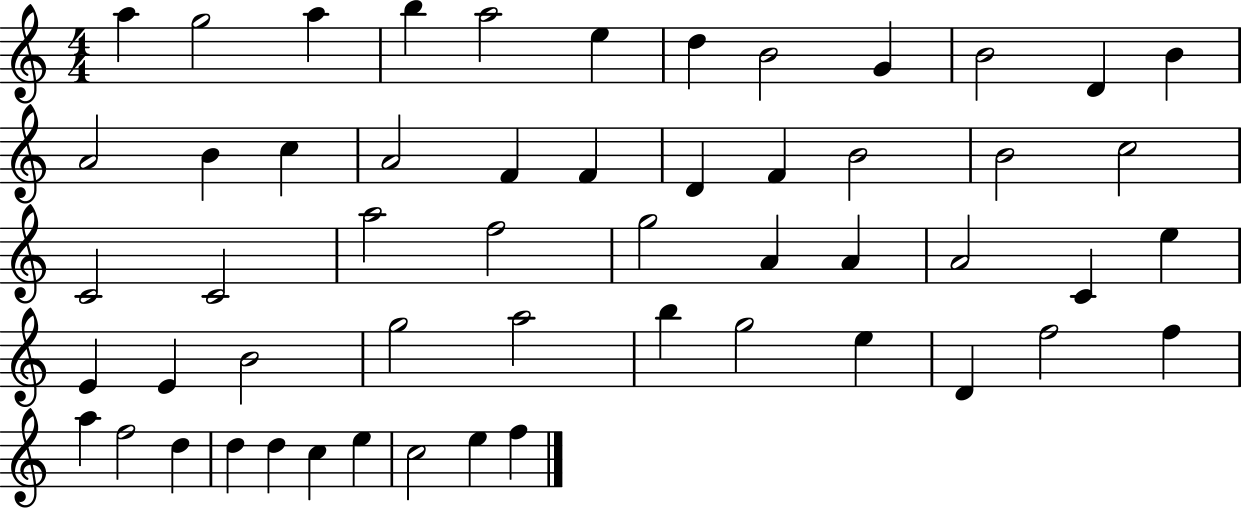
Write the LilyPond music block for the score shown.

{
  \clef treble
  \numericTimeSignature
  \time 4/4
  \key c \major
  a''4 g''2 a''4 | b''4 a''2 e''4 | d''4 b'2 g'4 | b'2 d'4 b'4 | \break a'2 b'4 c''4 | a'2 f'4 f'4 | d'4 f'4 b'2 | b'2 c''2 | \break c'2 c'2 | a''2 f''2 | g''2 a'4 a'4 | a'2 c'4 e''4 | \break e'4 e'4 b'2 | g''2 a''2 | b''4 g''2 e''4 | d'4 f''2 f''4 | \break a''4 f''2 d''4 | d''4 d''4 c''4 e''4 | c''2 e''4 f''4 | \bar "|."
}